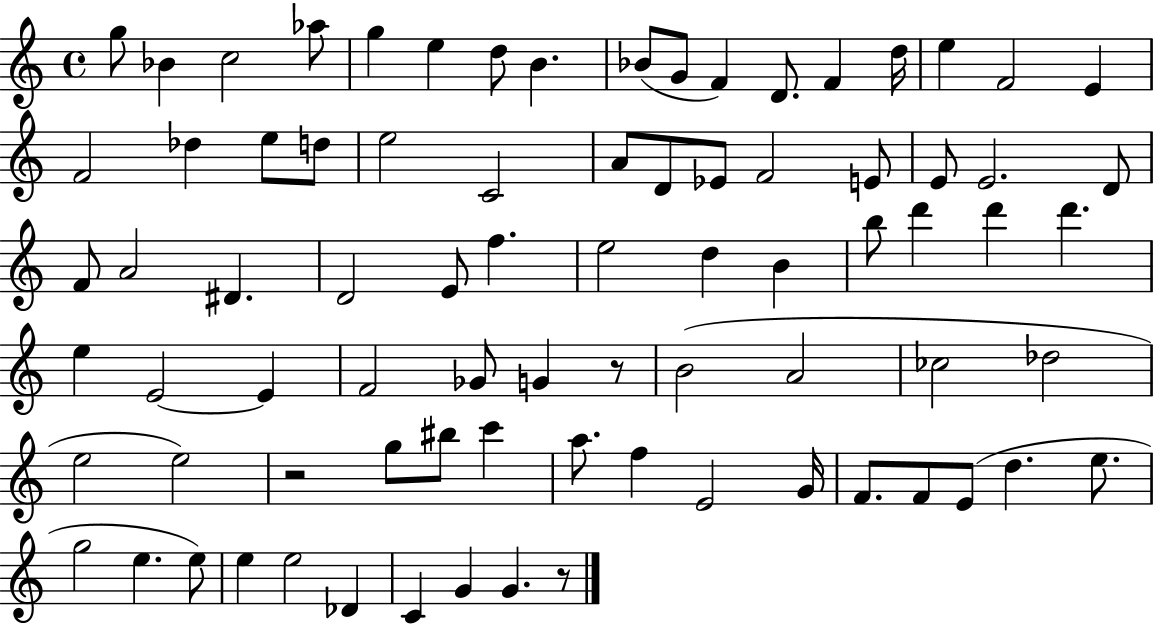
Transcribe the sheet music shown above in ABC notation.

X:1
T:
M:C
L:1/8
K:C
g _B2 c4 _a | g2 e2 d B3 | (_B G F2) D3/2 F2 d/2 | e2 F4 E2 |
F4 _d2 e =d | e4 C4 | A D _E F4 =E | E E6 D |
F A4 ^D3 | D4 E f3 | e4 d2 B2 | b d'2 d'2 d'3 |
e2 E4- E2 | F4 _G =G2 z | (B4 A4 | _c4 _d4 |
e4 e4) | z4 g ^b c'2 | a3/2 f2 E4 G/2 | F3/2 F (E d3 e3/2 |
g4 e3 e) | e2 e4 _D2 | C2 G2 G3 z |]